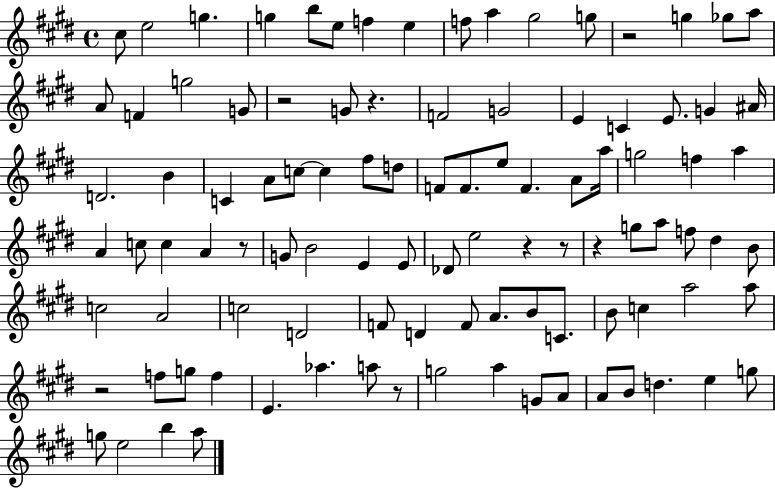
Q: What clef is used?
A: treble